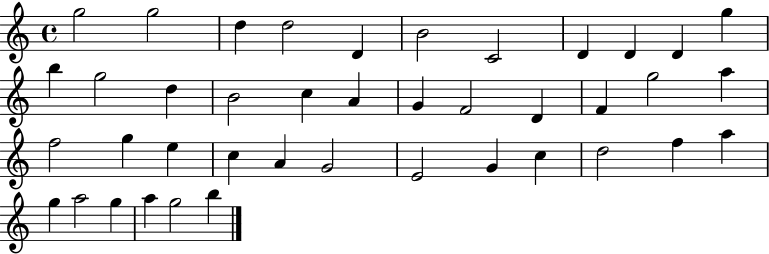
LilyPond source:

{
  \clef treble
  \time 4/4
  \defaultTimeSignature
  \key c \major
  g''2 g''2 | d''4 d''2 d'4 | b'2 c'2 | d'4 d'4 d'4 g''4 | \break b''4 g''2 d''4 | b'2 c''4 a'4 | g'4 f'2 d'4 | f'4 g''2 a''4 | \break f''2 g''4 e''4 | c''4 a'4 g'2 | e'2 g'4 c''4 | d''2 f''4 a''4 | \break g''4 a''2 g''4 | a''4 g''2 b''4 | \bar "|."
}